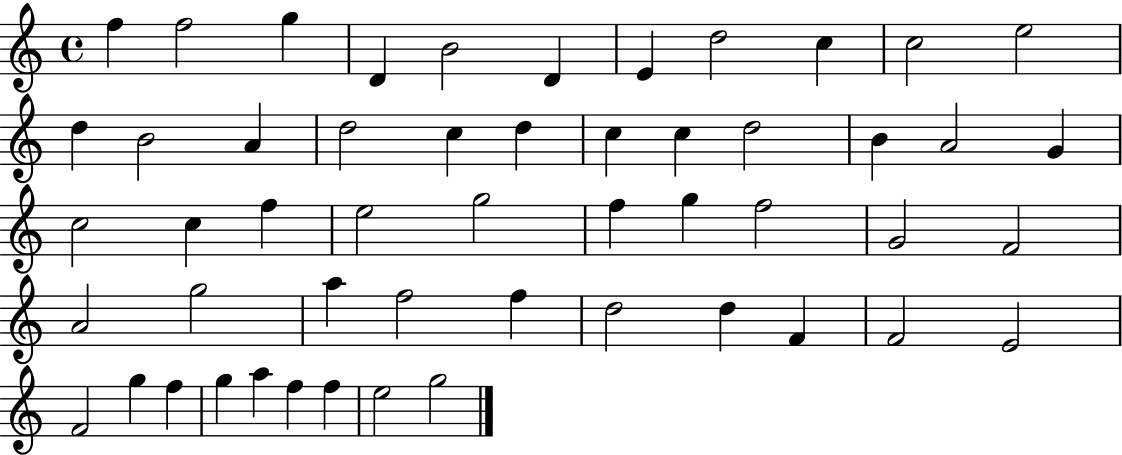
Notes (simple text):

F5/q F5/h G5/q D4/q B4/h D4/q E4/q D5/h C5/q C5/h E5/h D5/q B4/h A4/q D5/h C5/q D5/q C5/q C5/q D5/h B4/q A4/h G4/q C5/h C5/q F5/q E5/h G5/h F5/q G5/q F5/h G4/h F4/h A4/h G5/h A5/q F5/h F5/q D5/h D5/q F4/q F4/h E4/h F4/h G5/q F5/q G5/q A5/q F5/q F5/q E5/h G5/h